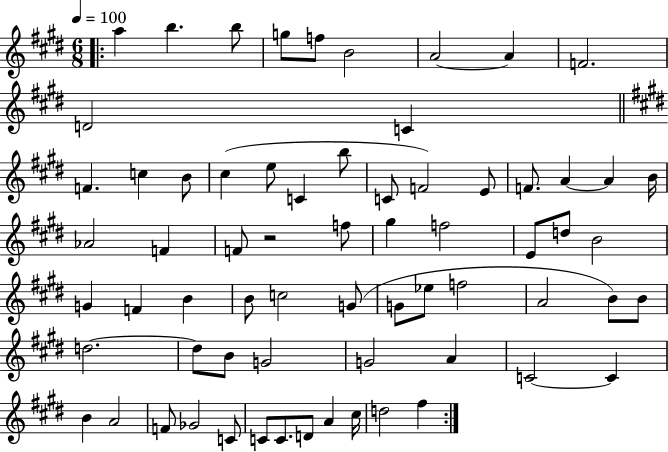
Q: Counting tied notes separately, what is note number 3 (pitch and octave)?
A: B5